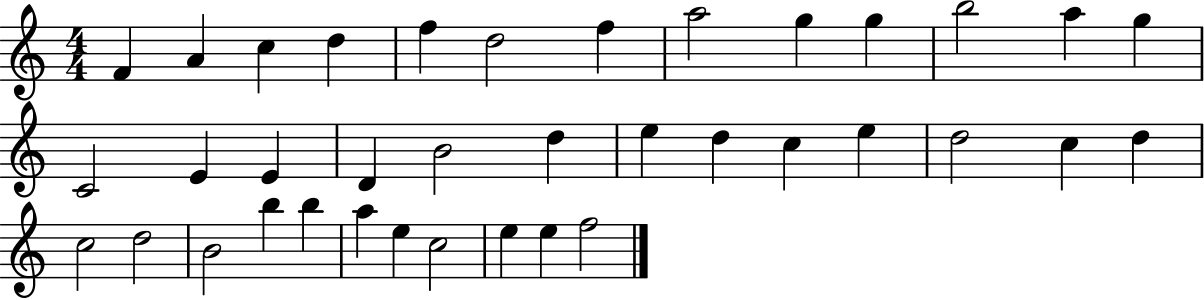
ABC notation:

X:1
T:
M:4/4
L:1/8
K:C
F2 A2 c2 d2 | f2 d4 f2 | a4 g2 g2 | b4 a2 g2 |
C4 E2 E2 | D2 B4 d2 | e2 d2 c2 e2 | d4 c2 d2 |
c4 d4 | B4 b2 b2 | a2 e2 c4 | e2 e2 f4 |]